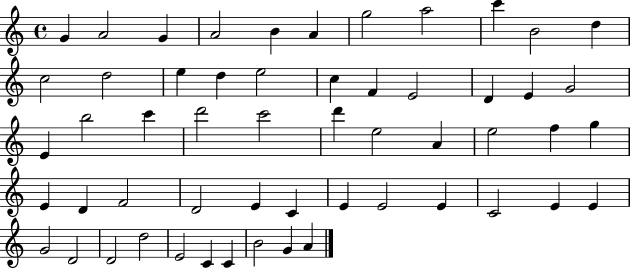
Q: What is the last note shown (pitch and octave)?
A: A4